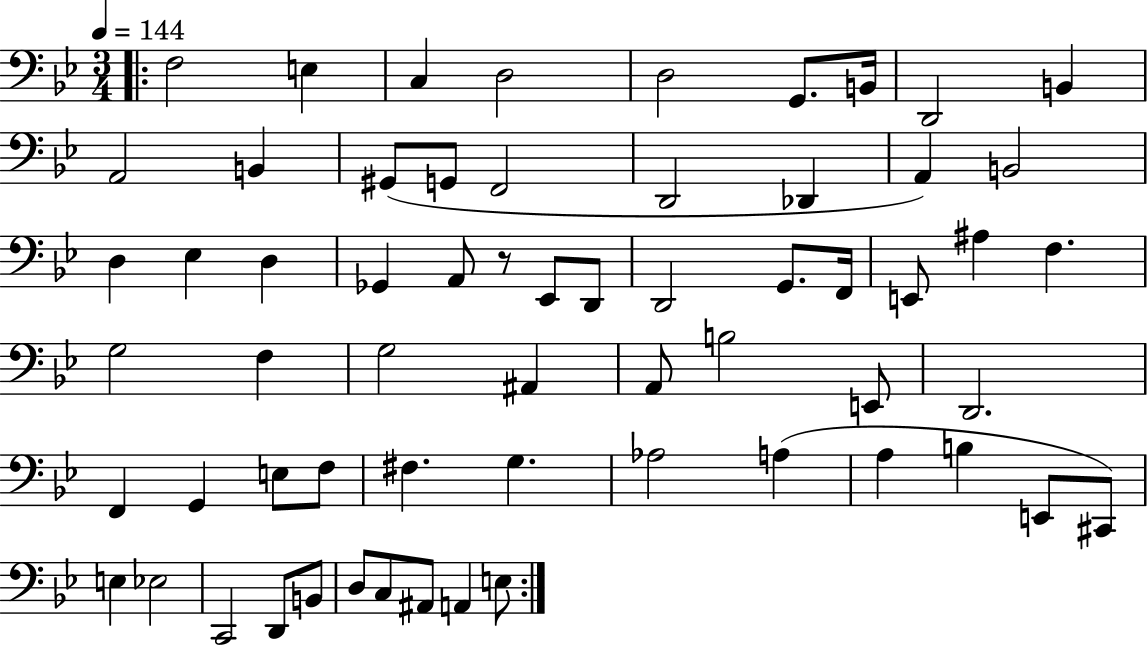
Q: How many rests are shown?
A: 1